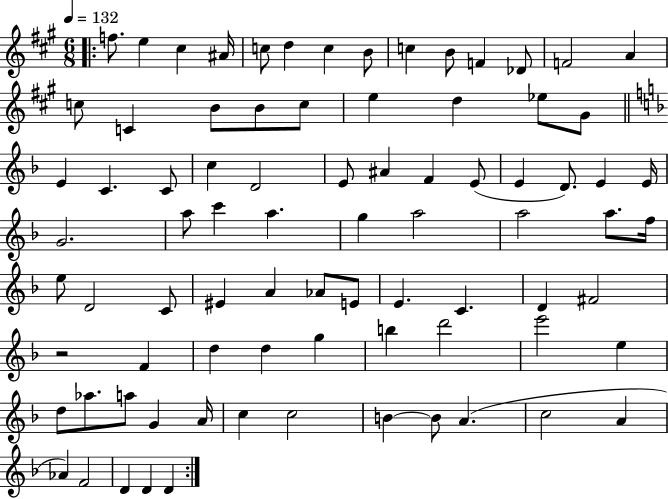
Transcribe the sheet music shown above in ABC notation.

X:1
T:
M:6/8
L:1/8
Q:1/4=132
K:A
|: =f3/2 e2 c2 ^A/2 | =c d2 =c2 B | =c2 B =F2 _D | =F4 A2 |
=c =C2 B B =c | e2 d2 _e G ||
K:F
E2 C3 C | c2 D4 | E ^A2 F2 (E | E2 D3/2) E2 E/2 |
G6 | a c'2 a3 | g2 a4 | a4 a3/2 f/2 |
e D4 C | ^E2 A2 _A =E | E3 C3 | D2 ^F4 |
z4 F2 | d2 d2 g2 | =b2 d'4 | e'4 e2 |
d _a3/2 =a G2 =A/2 | c2 c4 | =B2- =B (A3 | c4 A2 |
_A2) F4 | D2 D2 D2 :|